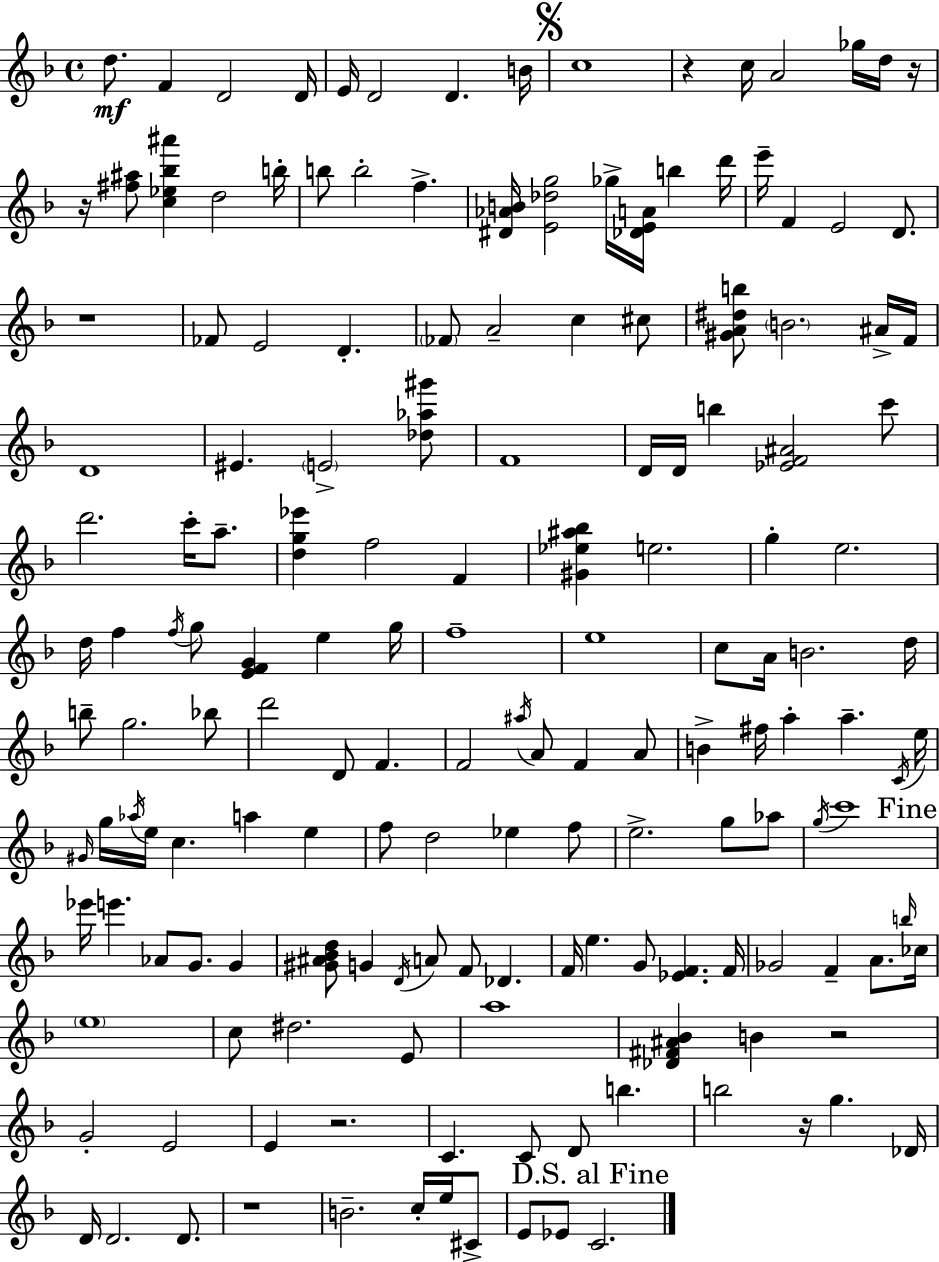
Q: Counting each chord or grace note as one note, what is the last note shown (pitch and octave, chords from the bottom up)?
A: C4